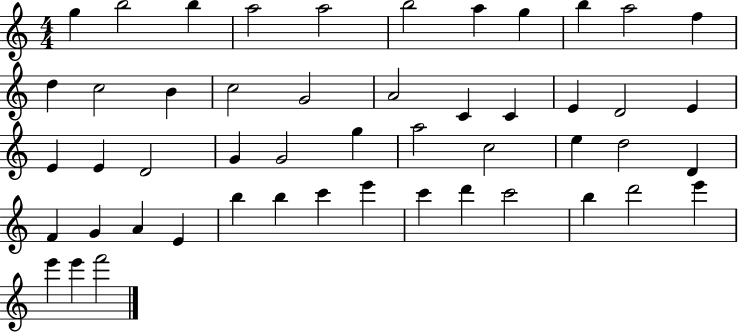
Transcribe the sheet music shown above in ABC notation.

X:1
T:
M:4/4
L:1/8
K:C
g2 b4 b2 | a4 a4 | b4 a2 g2 | b2 a4 f2 |
d2 c4 B2 | c4 G4 | A4 C2 C2 | E2 D4 E2 |
E2 E2 D4 | G2 G4 g2 | a4 c4 | e2 d4 D2 |
F2 G2 A2 E2 | b2 b2 c'2 e'2 | c'2 d'2 c'4 | b2 d'4 e'2 |
e'2 e'2 f'4 |]